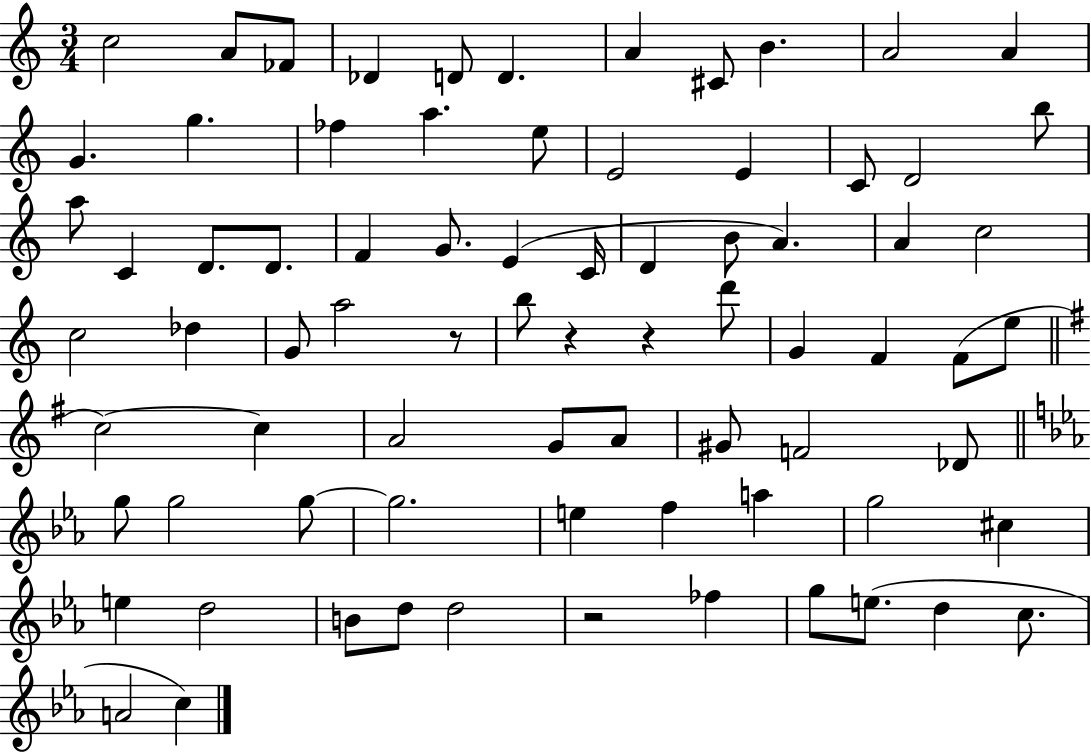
{
  \clef treble
  \numericTimeSignature
  \time 3/4
  \key c \major
  c''2 a'8 fes'8 | des'4 d'8 d'4. | a'4 cis'8 b'4. | a'2 a'4 | \break g'4. g''4. | fes''4 a''4. e''8 | e'2 e'4 | c'8 d'2 b''8 | \break a''8 c'4 d'8. d'8. | f'4 g'8. e'4( c'16 | d'4 b'8 a'4.) | a'4 c''2 | \break c''2 des''4 | g'8 a''2 r8 | b''8 r4 r4 d'''8 | g'4 f'4 f'8( e''8 | \break \bar "||" \break \key e \minor c''2~) c''4 | a'2 g'8 a'8 | gis'8 f'2 des'8 | \bar "||" \break \key ees \major g''8 g''2 g''8~ | g''2. | e''4 f''4 a''4 | g''2 cis''4 | \break e''4 d''2 | b'8 d''8 d''2 | r2 fes''4 | g''8 e''8.( d''4 c''8. | \break a'2 c''4) | \bar "|."
}